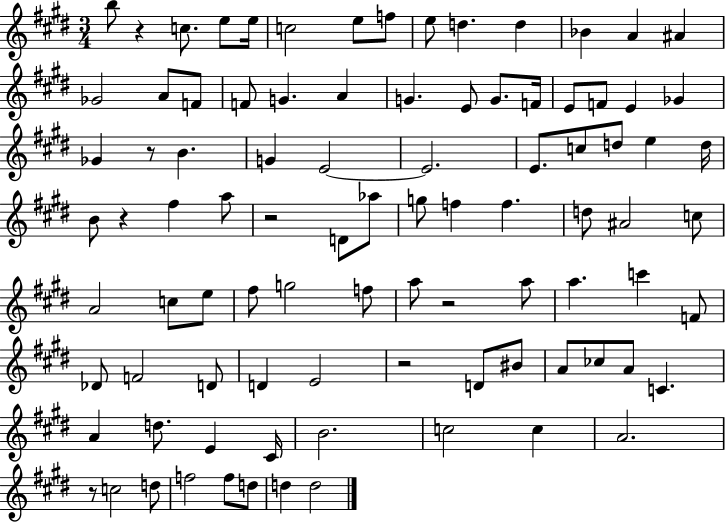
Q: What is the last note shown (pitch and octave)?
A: D5